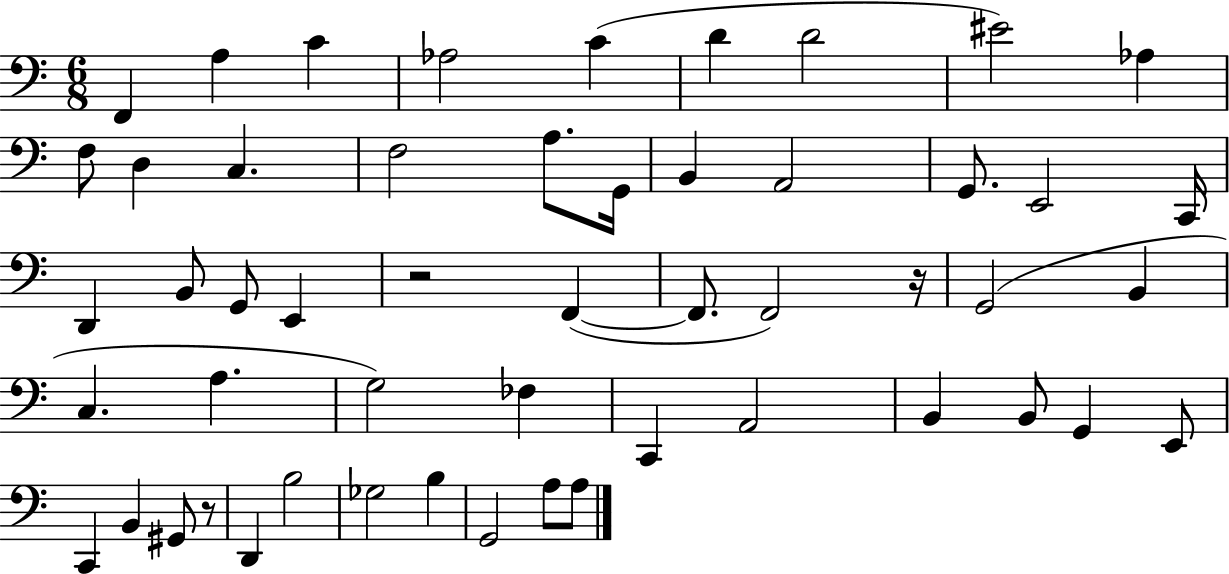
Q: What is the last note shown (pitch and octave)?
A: A3